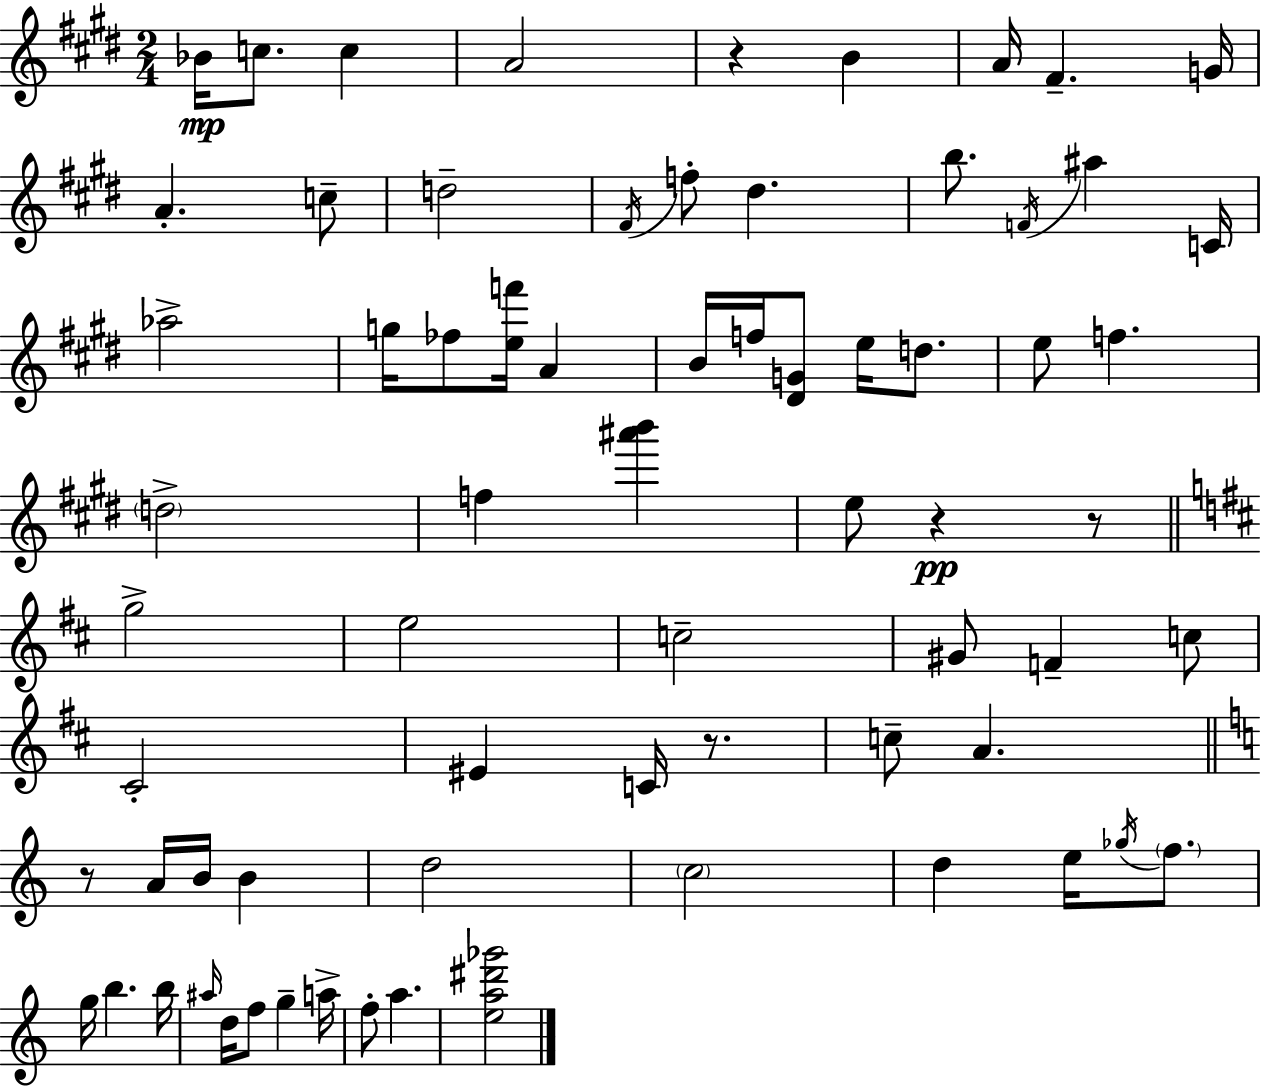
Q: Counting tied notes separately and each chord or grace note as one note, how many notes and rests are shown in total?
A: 70